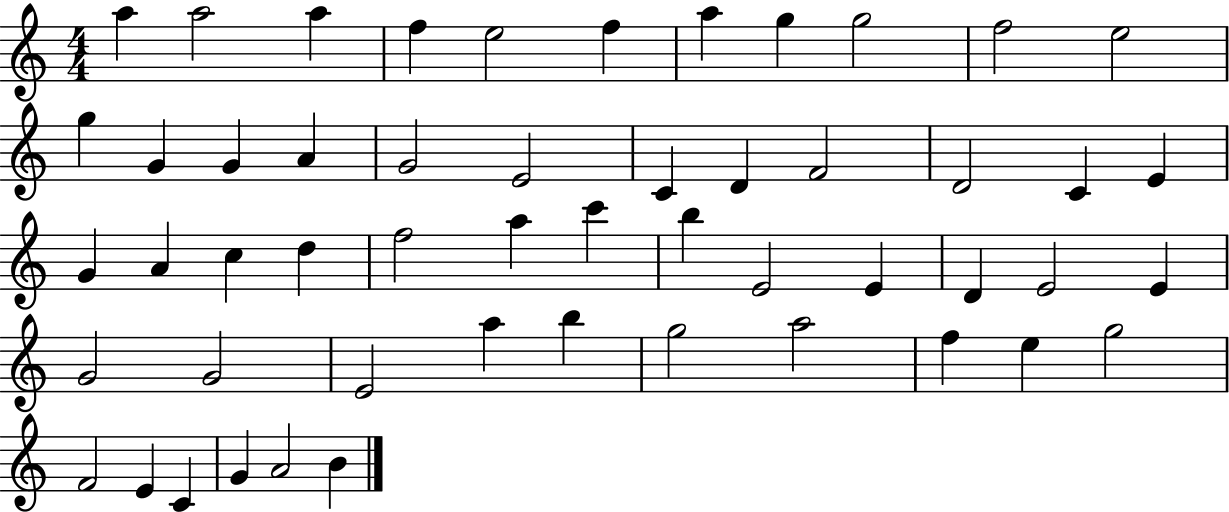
{
  \clef treble
  \numericTimeSignature
  \time 4/4
  \key c \major
  a''4 a''2 a''4 | f''4 e''2 f''4 | a''4 g''4 g''2 | f''2 e''2 | \break g''4 g'4 g'4 a'4 | g'2 e'2 | c'4 d'4 f'2 | d'2 c'4 e'4 | \break g'4 a'4 c''4 d''4 | f''2 a''4 c'''4 | b''4 e'2 e'4 | d'4 e'2 e'4 | \break g'2 g'2 | e'2 a''4 b''4 | g''2 a''2 | f''4 e''4 g''2 | \break f'2 e'4 c'4 | g'4 a'2 b'4 | \bar "|."
}